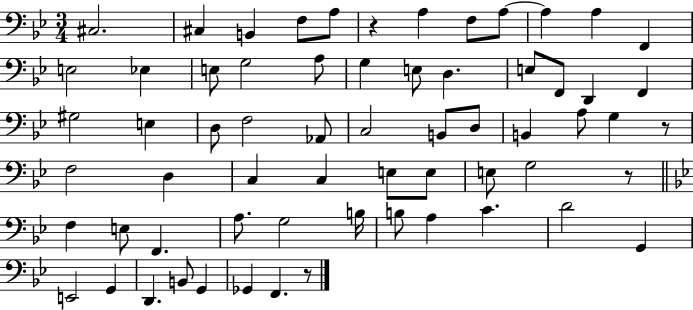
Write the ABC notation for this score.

X:1
T:
M:3/4
L:1/8
K:Bb clef=bass
^C,6 | ^C,2 =B,,2 F, A, | z2 A,2 F, A,- | A,2 A,2 F,,2 |
=E,4 _E,2 | =E, G,4 A, | G,2 =E, D,3 | =E, F,, D,,2 F,,2 |
^G,4 =E,2 | D, F,4 _A,, | C,4 =B,, D, | =B,,2 A, G,2 z |
F,4 D,2 | C,2 C,2 =E, =E, | =E, G,4 z ||
K:Bb clef=bass
F,2 =E, F,,3 | A,3/2 G,4 =B,/2 | =B, A,2 C3 | D4 G,,2 |
=E,,4 G,,2 | D,,3 =B,, G,,2 | _G,,2 F,,3 z |]